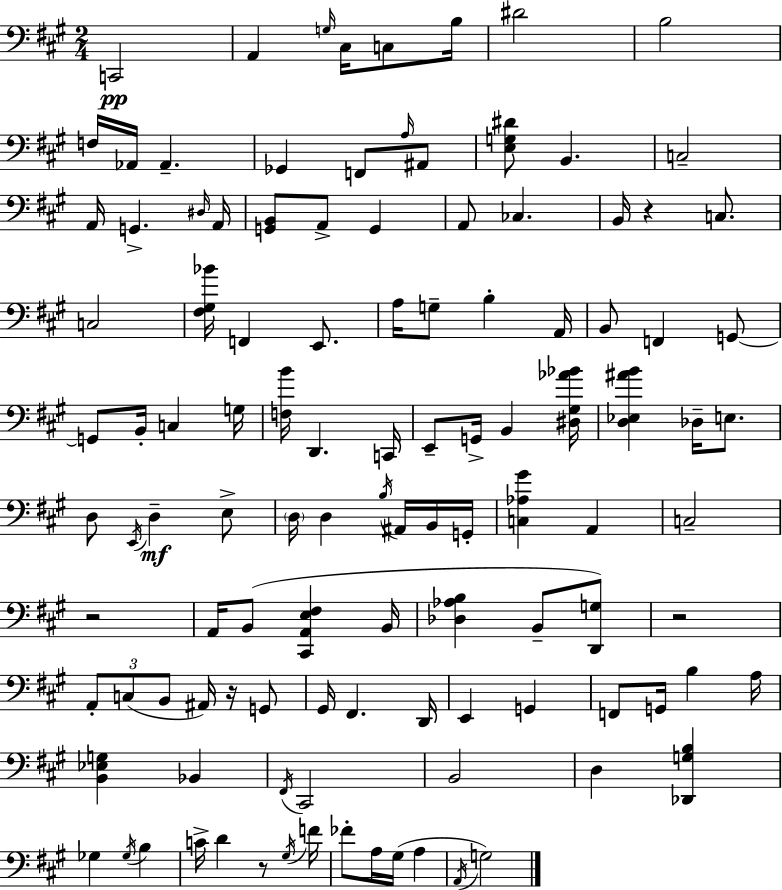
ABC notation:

X:1
T:
M:2/4
L:1/8
K:A clef=bass
!pp!=C,,4 | A,,2 {=G,/2} C,/2 =C, B,/2 | ^D4 | B,4 |
=F,/2 _A,,/2 !tenuto!_A,,3 | _G,,2 =F,, {A,/2} ^A,, | [E,=G,^D] B,,3 | !tenuto!=C,4 |
A,,/2 !accent!=G,,3 {^D,/2} A,,/2 | [=G,,B,,] !accent!A,, =G,,2 | A,, _C,3 | B,,/2 z2 =C,3/2 |
=C,4 | [F,G,_B]/2 =F,,2 E,,3/2 | A,/2 !tenuto!=G, .B,2 A,,/2 | B,, =F,,2 =G,,- |
=G,, .B,,/2 =C,2 =G,/2 | [=F,B]/2 D,,3 =C,,/2 | !tenuto!E,, !accent!=G,,/2 B,,2 [^D,^G,_A_B]/2 | [D,_E,^AB]2 !tenuto!_D,/2 =E,3/2 |
D, {/E,,/2} !mf!!tenuto!D,2 !accent!E, | D,/2 D,2 {/B,/2} ^A,,/2 B,,/2 .=G,,/2 | [=C,_A,G]2 =A,,2 | !tenuto!=C,4 |
z4 | A,,/2 (B,, [C,,A,,E,F,]2 B,,/2 | [_D,_A,B,]2 !tenuto!B,, [=D,,=G,]) | z4 |
(3.A,, (=C, B,, ^A,,/2) z/2 =G,, | G,,/2 F,,3 D,,/2 | E,,2 =G,,2 | =F,, =G,,/2 B,2 A,/2 |
[B,,_E,=G,]2 _B,,2 | {/F,,/2} C,,4 | B,,4 | D,2 [_D,,=G,B,]2 |
_G,2 {/_G,/2} B,2 | !accent!=C/2 D2 z {/G,/2} =F/2 | ._F A,/2 (G,/2 A,2 | {/A,,/2} =G,4) |]